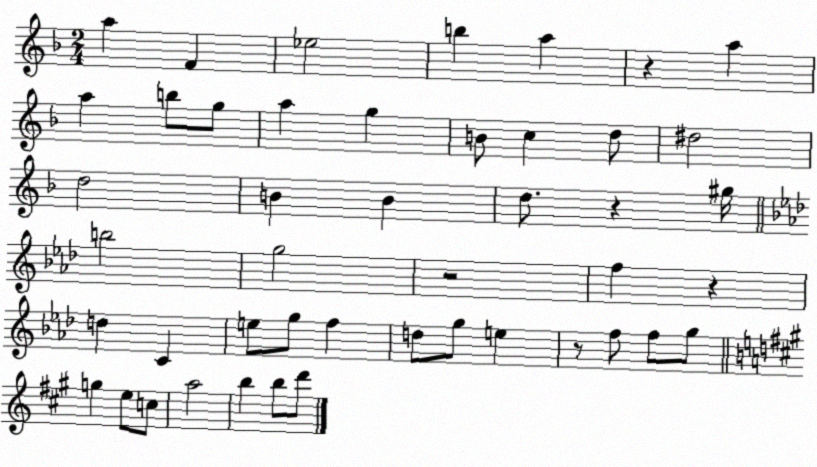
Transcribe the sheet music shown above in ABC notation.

X:1
T:
M:2/4
L:1/8
K:F
a2 F2 | _e4 | =b2 a2 | z2 a2 |
a2 =b g | a2 g2 | =B c2 d | ^d4 |
d4 | =B2 =B2 | d3/2 z2 ^g/2 ||
K:Ab
=b4 | g4 | z4 | f2 z2 |
=d2 C2 | =e g f2 | =d g =e2 | z f f g ||
K:A
=g2 e =c | a4 | b2 b d' |]